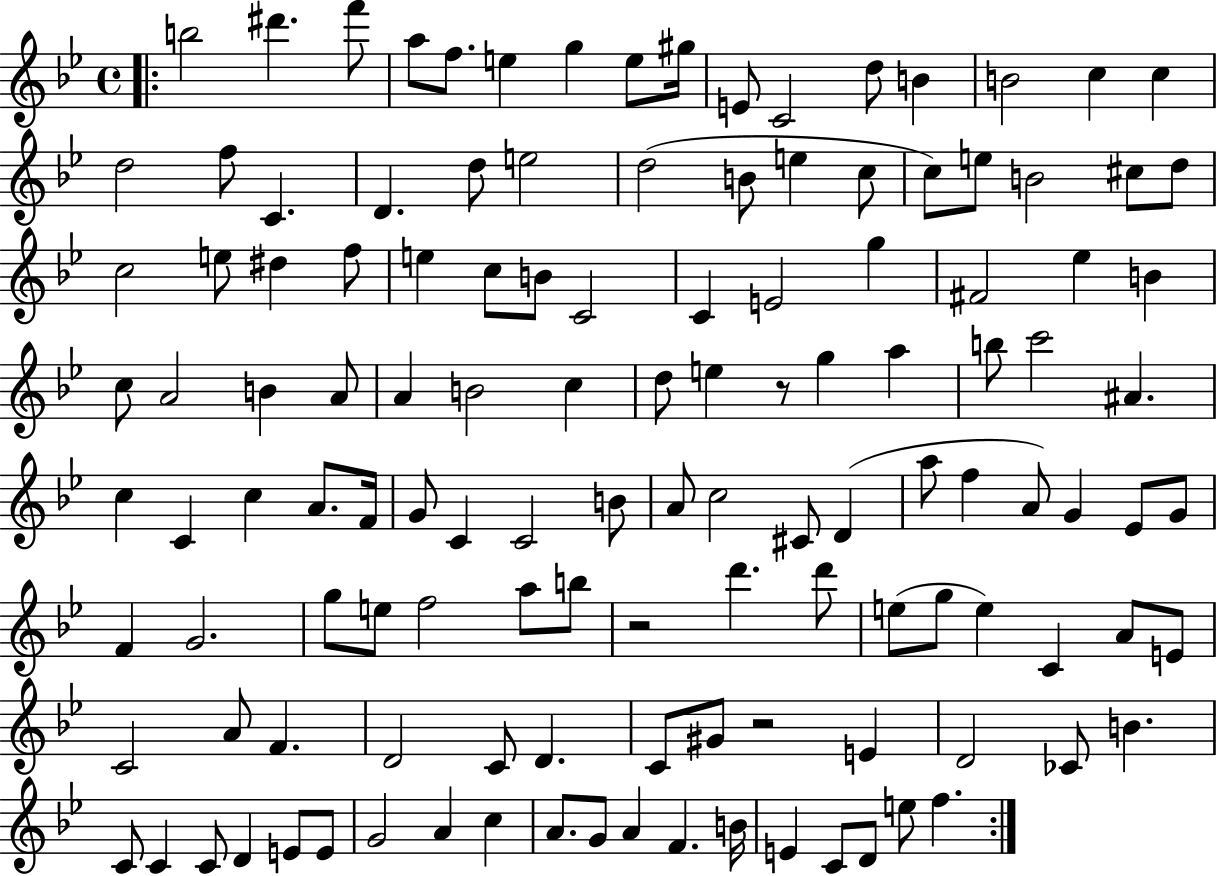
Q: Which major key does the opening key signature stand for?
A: Bb major